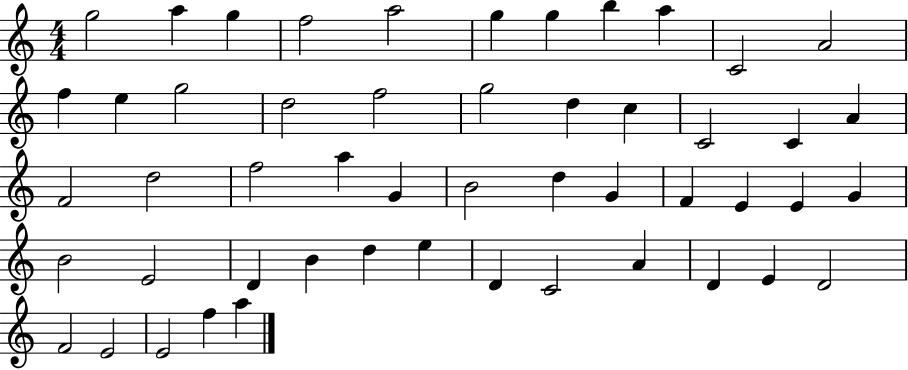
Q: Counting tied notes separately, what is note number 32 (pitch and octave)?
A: E4